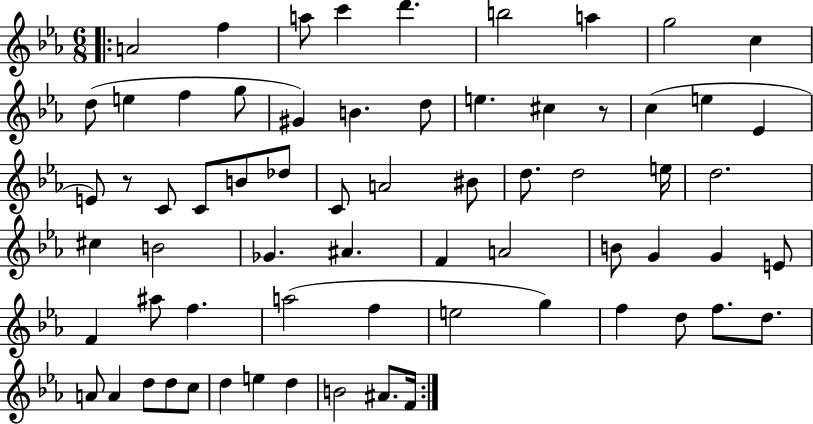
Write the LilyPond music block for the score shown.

{
  \clef treble
  \numericTimeSignature
  \time 6/8
  \key ees \major
  \repeat volta 2 { \bar ".|:" a'2 f''4 | a''8 c'''4 d'''4. | b''2 a''4 | g''2 c''4 | \break d''8( e''4 f''4 g''8 | gis'4) b'4. d''8 | e''4. cis''4 r8 | c''4( e''4 ees'4 | \break e'8) r8 c'8 c'8 b'8 des''8 | c'8 a'2 bis'8 | d''8. d''2 e''16 | d''2. | \break cis''4 b'2 | ges'4. ais'4. | f'4 a'2 | b'8 g'4 g'4 e'8 | \break f'4 ais''8 f''4. | a''2( f''4 | e''2 g''4) | f''4 d''8 f''8. d''8. | \break a'8 a'4 d''8 d''8 c''8 | d''4 e''4 d''4 | b'2 ais'8. f'16 | }
}